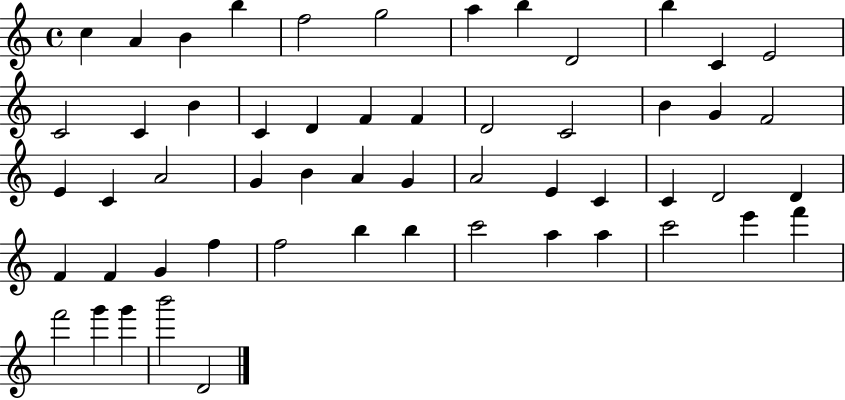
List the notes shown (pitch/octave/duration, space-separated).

C5/q A4/q B4/q B5/q F5/h G5/h A5/q B5/q D4/h B5/q C4/q E4/h C4/h C4/q B4/q C4/q D4/q F4/q F4/q D4/h C4/h B4/q G4/q F4/h E4/q C4/q A4/h G4/q B4/q A4/q G4/q A4/h E4/q C4/q C4/q D4/h D4/q F4/q F4/q G4/q F5/q F5/h B5/q B5/q C6/h A5/q A5/q C6/h E6/q F6/q F6/h G6/q G6/q B6/h D4/h